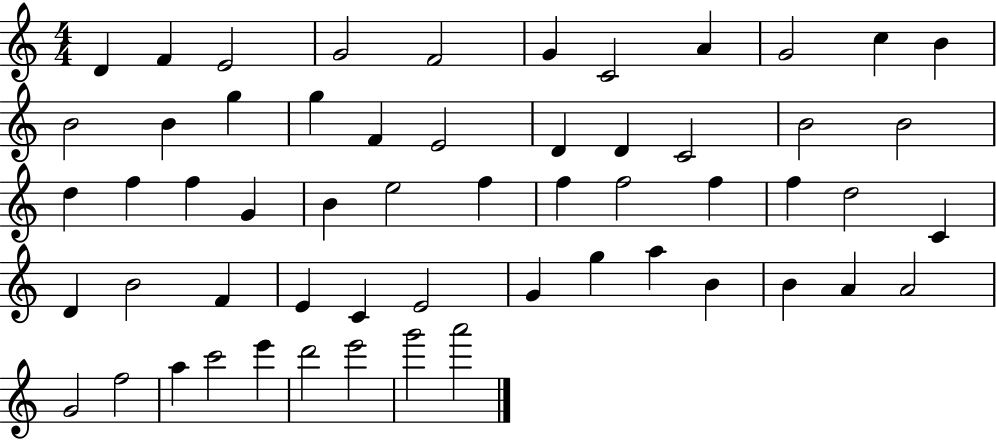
D4/q F4/q E4/h G4/h F4/h G4/q C4/h A4/q G4/h C5/q B4/q B4/h B4/q G5/q G5/q F4/q E4/h D4/q D4/q C4/h B4/h B4/h D5/q F5/q F5/q G4/q B4/q E5/h F5/q F5/q F5/h F5/q F5/q D5/h C4/q D4/q B4/h F4/q E4/q C4/q E4/h G4/q G5/q A5/q B4/q B4/q A4/q A4/h G4/h F5/h A5/q C6/h E6/q D6/h E6/h G6/h A6/h